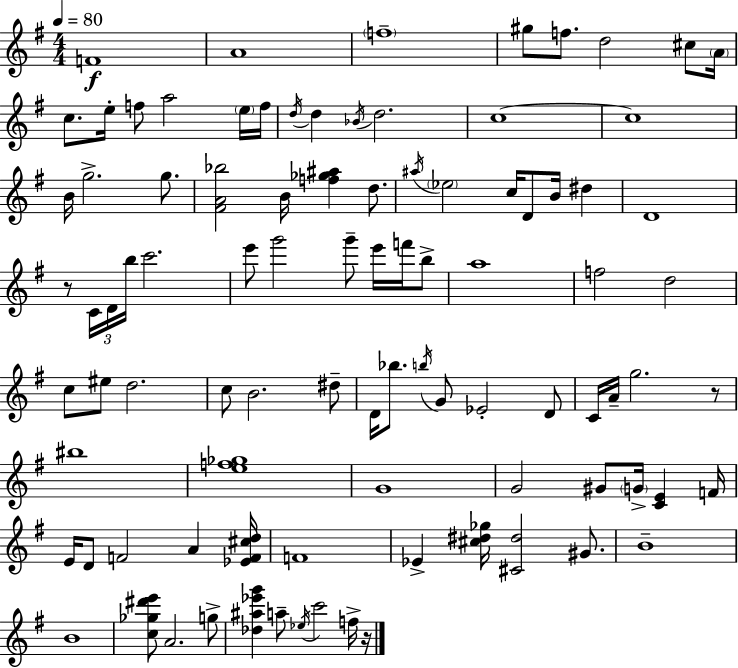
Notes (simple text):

F4/w A4/w F5/w G#5/e F5/e. D5/h C#5/e A4/s C5/e. E5/s F5/e A5/h E5/s F5/s {D5/s} D5/q {Bb4/s} D5/h. C5/w C5/w B4/s G5/h. G5/e. [F#4,A4,Bb5]/h B4/s [F5,Gb5,A#5]/q D5/e. {A#5/s} Eb5/h C5/s D4/e B4/s D#5/q D4/w R/e 3(C4/s D4/s B5/s) C6/h. E6/e G6/h G6/e E6/s F6/s B5/e A5/w F5/h D5/h C5/e E#5/e D5/h. C5/e B4/h. D#5/e D4/s Bb5/e. {B5/s} G4/e Eb4/h D4/e C4/s A4/s G5/h. R/e B#5/w [E5,F5,Gb5]/w G4/w G4/h G#4/e G4/s [C4,E4]/q F4/s E4/s D4/e F4/h A4/q [Eb4,F4,C#5,D5]/s F4/w Eb4/q [C#5,D#5,Gb5]/s [C#4,D#5]/h G#4/e. B4/w B4/w [C5,Gb5,D#6,E6]/e A4/h. G5/e [Db5,A#5,Eb6,G6]/q A5/e {Eb5/s} C6/h F5/s R/s